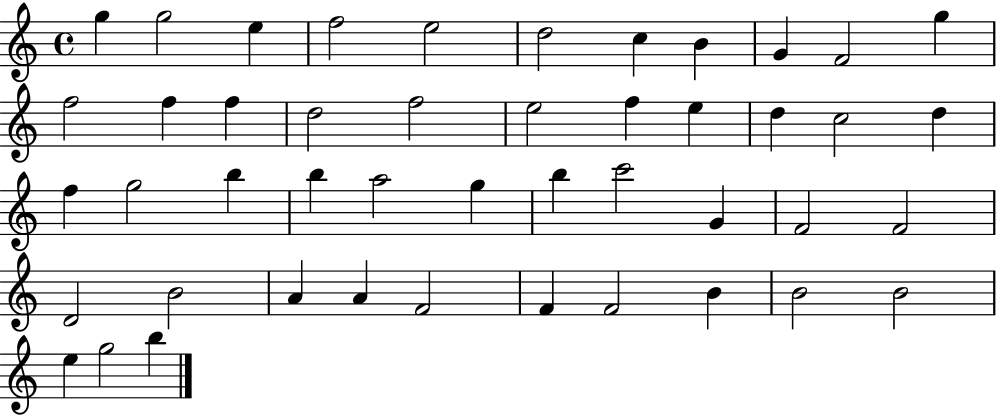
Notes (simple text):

G5/q G5/h E5/q F5/h E5/h D5/h C5/q B4/q G4/q F4/h G5/q F5/h F5/q F5/q D5/h F5/h E5/h F5/q E5/q D5/q C5/h D5/q F5/q G5/h B5/q B5/q A5/h G5/q B5/q C6/h G4/q F4/h F4/h D4/h B4/h A4/q A4/q F4/h F4/q F4/h B4/q B4/h B4/h E5/q G5/h B5/q